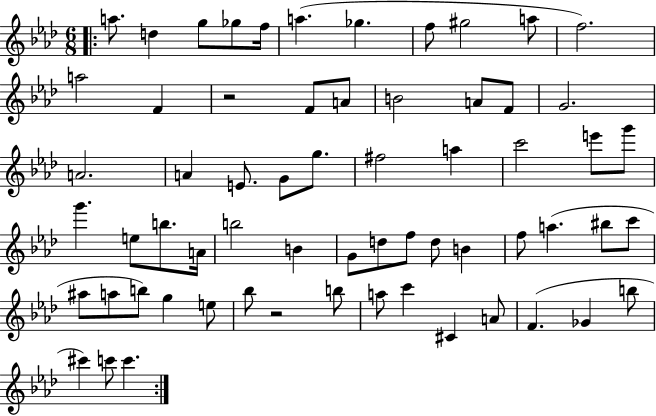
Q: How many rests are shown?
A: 2